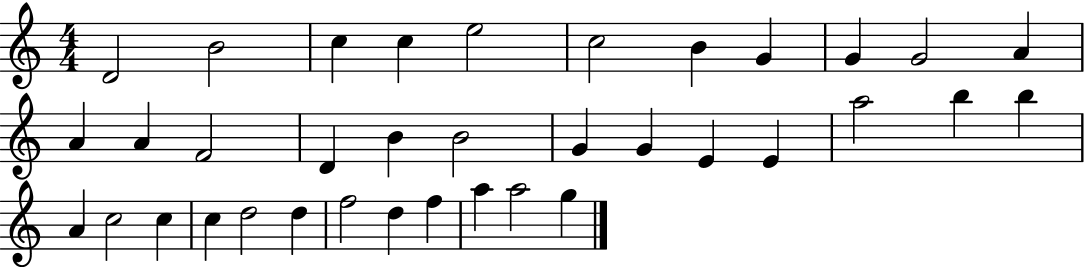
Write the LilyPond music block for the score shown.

{
  \clef treble
  \numericTimeSignature
  \time 4/4
  \key c \major
  d'2 b'2 | c''4 c''4 e''2 | c''2 b'4 g'4 | g'4 g'2 a'4 | \break a'4 a'4 f'2 | d'4 b'4 b'2 | g'4 g'4 e'4 e'4 | a''2 b''4 b''4 | \break a'4 c''2 c''4 | c''4 d''2 d''4 | f''2 d''4 f''4 | a''4 a''2 g''4 | \break \bar "|."
}